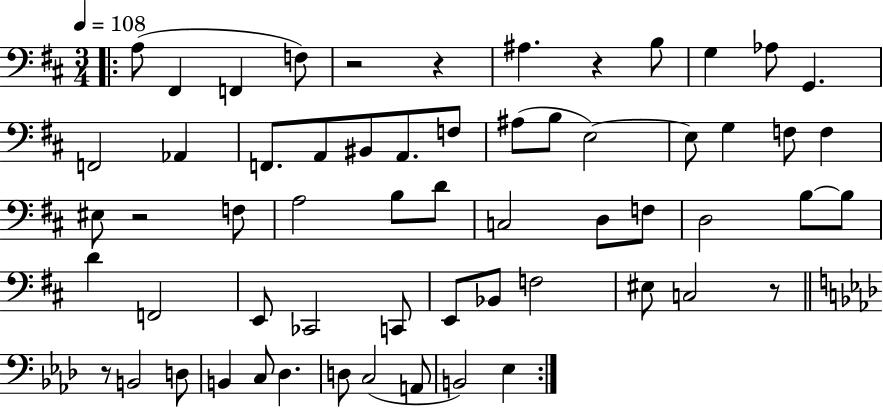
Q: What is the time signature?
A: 3/4